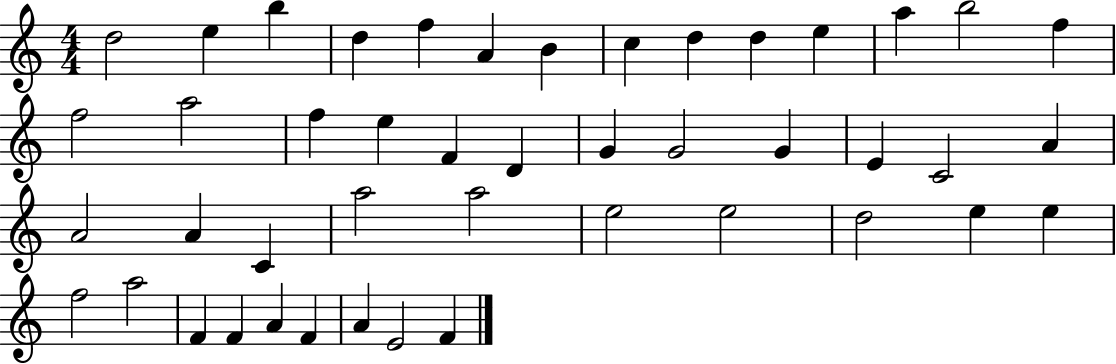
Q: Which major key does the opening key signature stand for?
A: C major